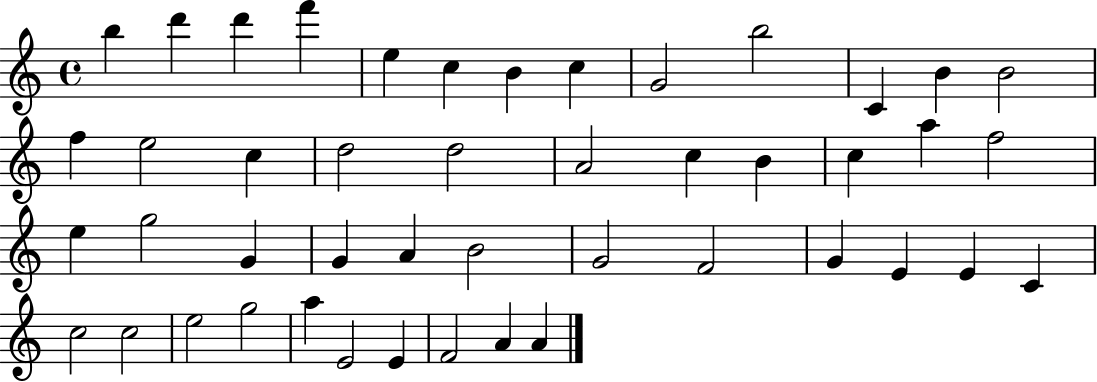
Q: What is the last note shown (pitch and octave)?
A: A4